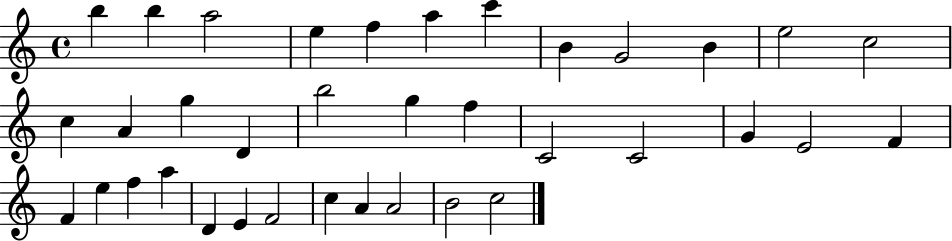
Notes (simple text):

B5/q B5/q A5/h E5/q F5/q A5/q C6/q B4/q G4/h B4/q E5/h C5/h C5/q A4/q G5/q D4/q B5/h G5/q F5/q C4/h C4/h G4/q E4/h F4/q F4/q E5/q F5/q A5/q D4/q E4/q F4/h C5/q A4/q A4/h B4/h C5/h